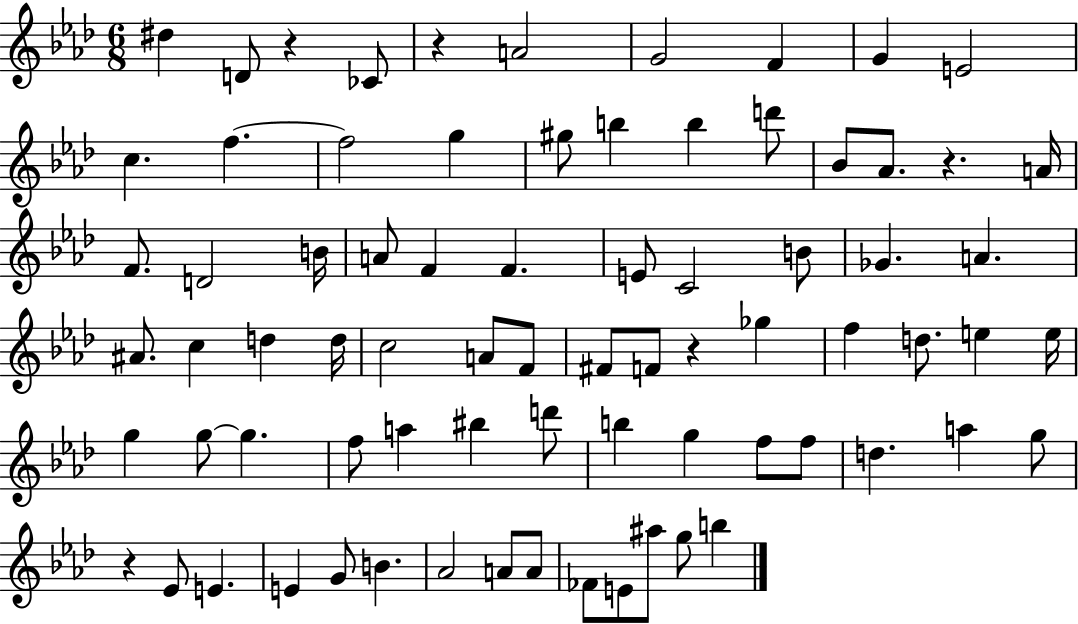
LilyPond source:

{
  \clef treble
  \numericTimeSignature
  \time 6/8
  \key aes \major
  dis''4 d'8 r4 ces'8 | r4 a'2 | g'2 f'4 | g'4 e'2 | \break c''4. f''4.~ | f''2 g''4 | gis''8 b''4 b''4 d'''8 | bes'8 aes'8. r4. a'16 | \break f'8. d'2 b'16 | a'8 f'4 f'4. | e'8 c'2 b'8 | ges'4. a'4. | \break ais'8. c''4 d''4 d''16 | c''2 a'8 f'8 | fis'8 f'8 r4 ges''4 | f''4 d''8. e''4 e''16 | \break g''4 g''8~ g''4. | f''8 a''4 bis''4 d'''8 | b''4 g''4 f''8 f''8 | d''4. a''4 g''8 | \break r4 ees'8 e'4. | e'4 g'8 b'4. | aes'2 a'8 a'8 | fes'8 e'8 ais''8 g''8 b''4 | \break \bar "|."
}